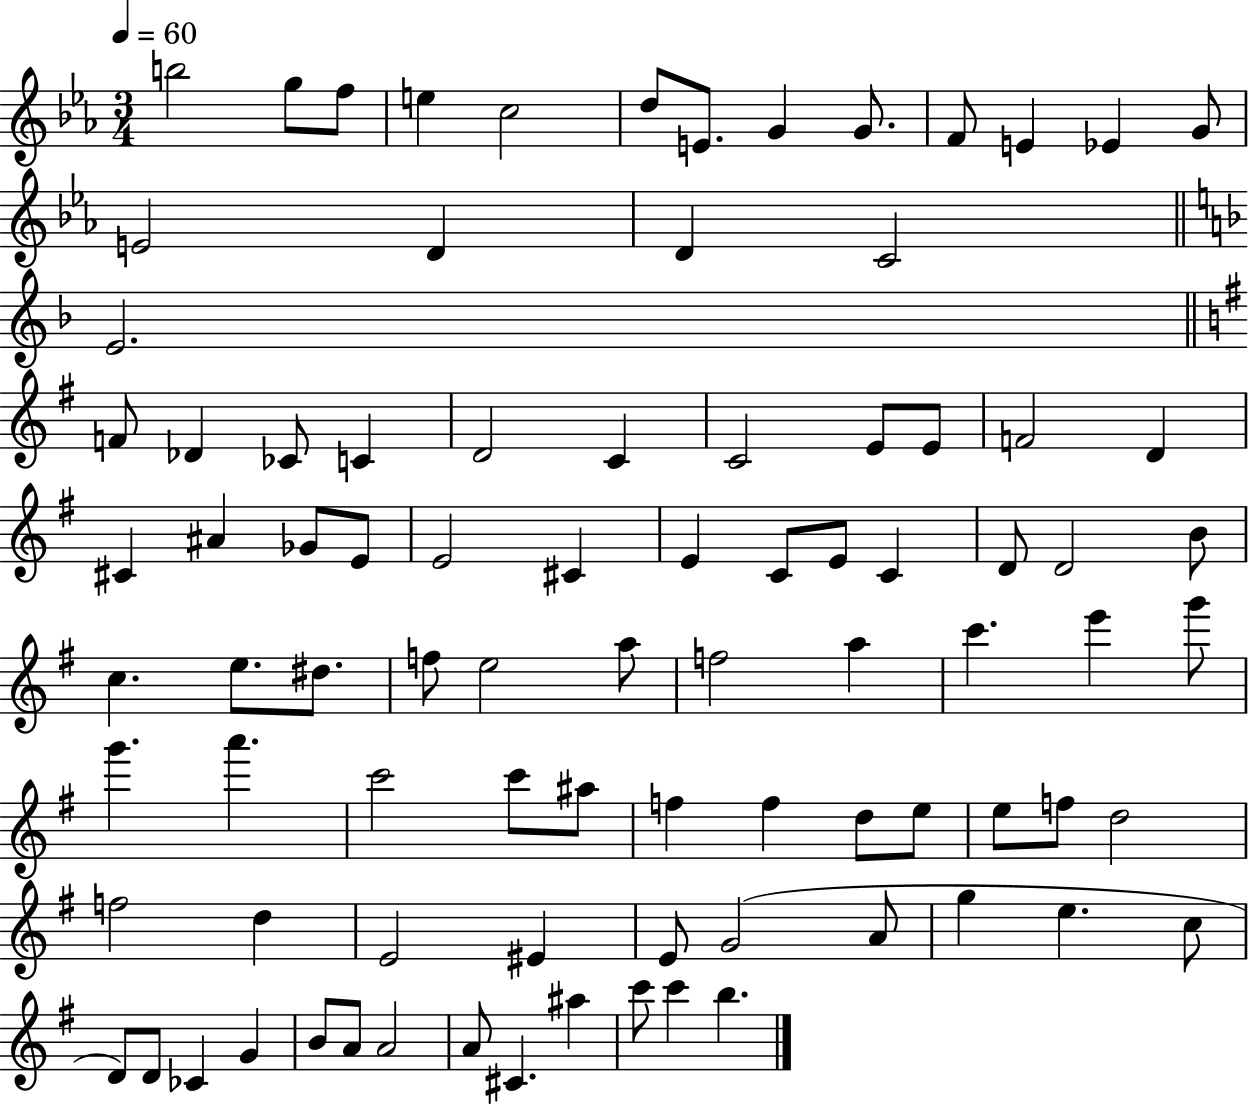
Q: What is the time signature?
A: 3/4